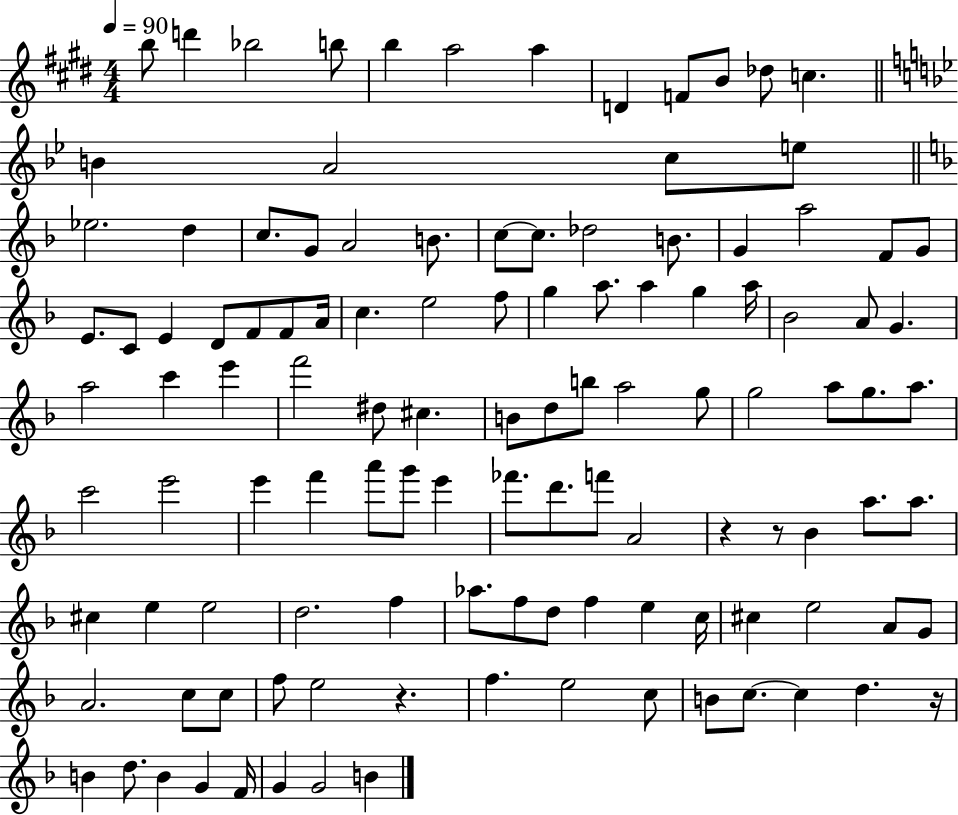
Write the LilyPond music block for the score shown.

{
  \clef treble
  \numericTimeSignature
  \time 4/4
  \key e \major
  \tempo 4 = 90
  b''8 d'''4 bes''2 b''8 | b''4 a''2 a''4 | d'4 f'8 b'8 des''8 c''4. | \bar "||" \break \key bes \major b'4 a'2 c''8 e''8 | \bar "||" \break \key f \major ees''2. d''4 | c''8. g'8 a'2 b'8. | c''8~ c''8. des''2 b'8. | g'4 a''2 f'8 g'8 | \break e'8. c'8 e'4 d'8 f'8 f'8 a'16 | c''4. e''2 f''8 | g''4 a''8. a''4 g''4 a''16 | bes'2 a'8 g'4. | \break a''2 c'''4 e'''4 | f'''2 dis''8 cis''4. | b'8 d''8 b''8 a''2 g''8 | g''2 a''8 g''8. a''8. | \break c'''2 e'''2 | e'''4 f'''4 a'''8 g'''8 e'''4 | fes'''8. d'''8. f'''8 a'2 | r4 r8 bes'4 a''8. a''8. | \break cis''4 e''4 e''2 | d''2. f''4 | aes''8. f''8 d''8 f''4 e''4 c''16 | cis''4 e''2 a'8 g'8 | \break a'2. c''8 c''8 | f''8 e''2 r4. | f''4. e''2 c''8 | b'8 c''8.~ c''4 d''4. r16 | \break b'4 d''8. b'4 g'4 f'16 | g'4 g'2 b'4 | \bar "|."
}